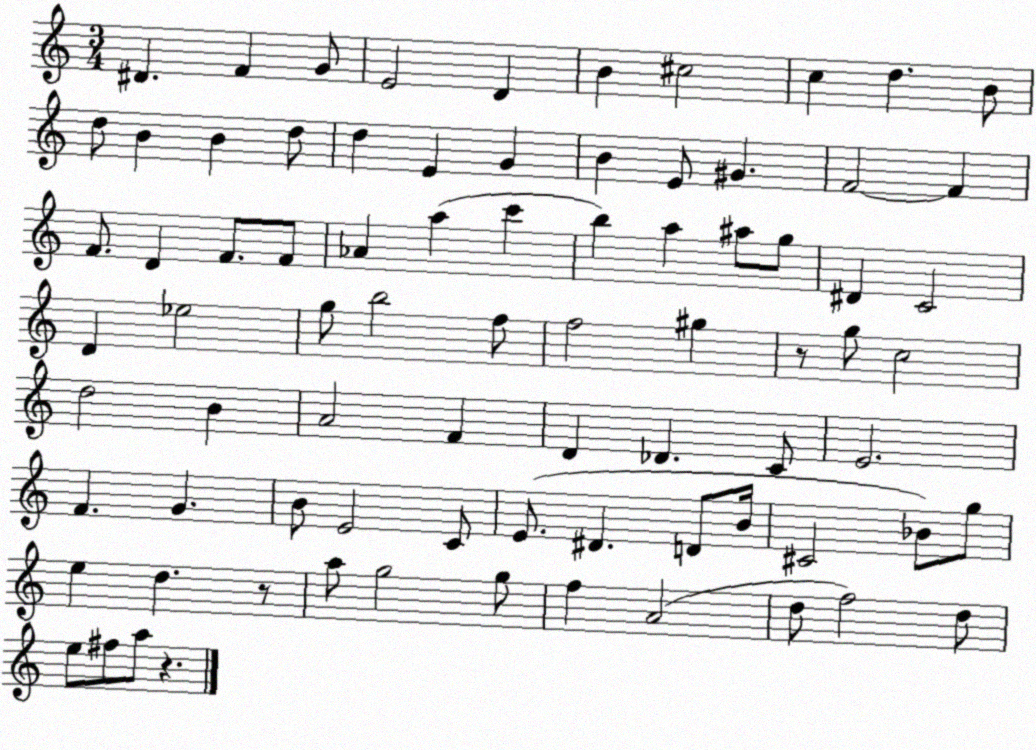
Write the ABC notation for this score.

X:1
T:
M:3/4
L:1/8
K:C
^D3 F2 G | E4 D2 | B2 ^c4 | c2 d3 B |
d B2 B2 d | d2 E2 G2 | B2 E ^G3 | F4- F2 |
F3/2 D2 F3/2 F | _A2 (=a2 c'2 | b2) a2 ^a g | ^D2 C4 |
D2 _e4 | g b4 f | f4 ^g2 | z g c4 |
d4 B2 | A4 F2 | D2 _D3 C | E6 |
F3 G3 | B E4 C | (E3/2 ^D3 =D B/2 | ^C4 _B) g |
e2 d3 z | a g4 g | f2 (A4 | d f4) d |
e ^f a z3 |]